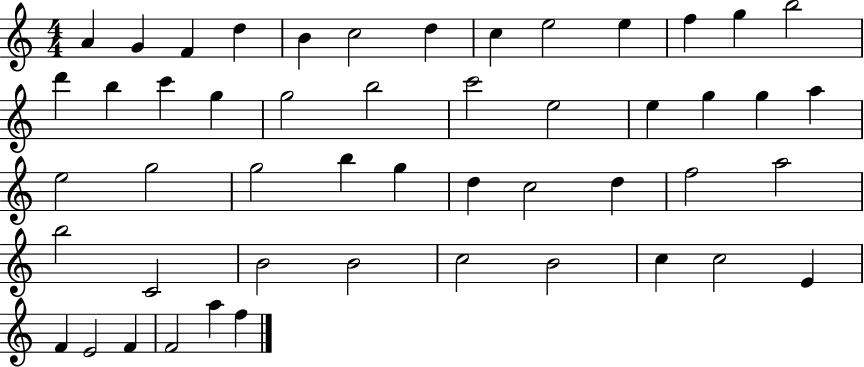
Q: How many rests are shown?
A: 0